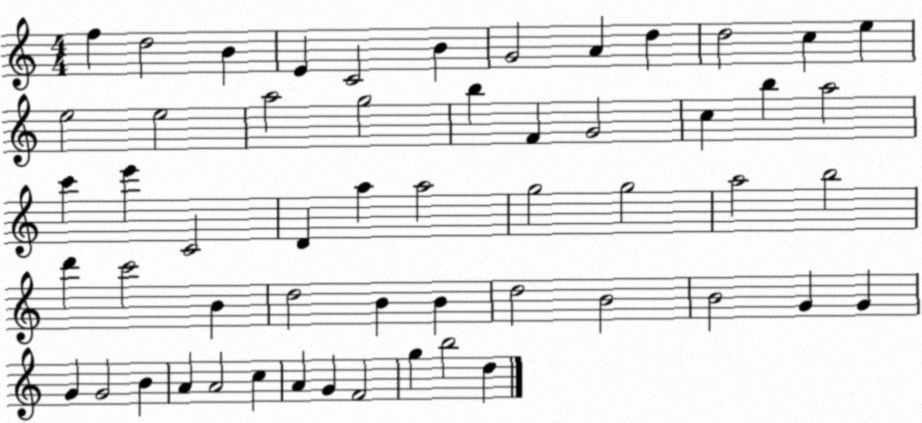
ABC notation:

X:1
T:
M:4/4
L:1/8
K:C
f2 d4 B2 | E2 C4 B2 | G4 A2 d2 | d4 c2 e2 |
e4 e4 | a4 g4 | b2 F2 G4 | c2 b2 a4 |
c'2 e'2 C4 | D2 a2 a4 | g4 g4 | a4 b4 |
d'2 c'4 B2 | d4 B2 B2 | d4 B4 | B4 G2 G2 |
G2 G4 B2 | A2 A4 c2 | A2 G2 F4 | g2 b4 d2 |]